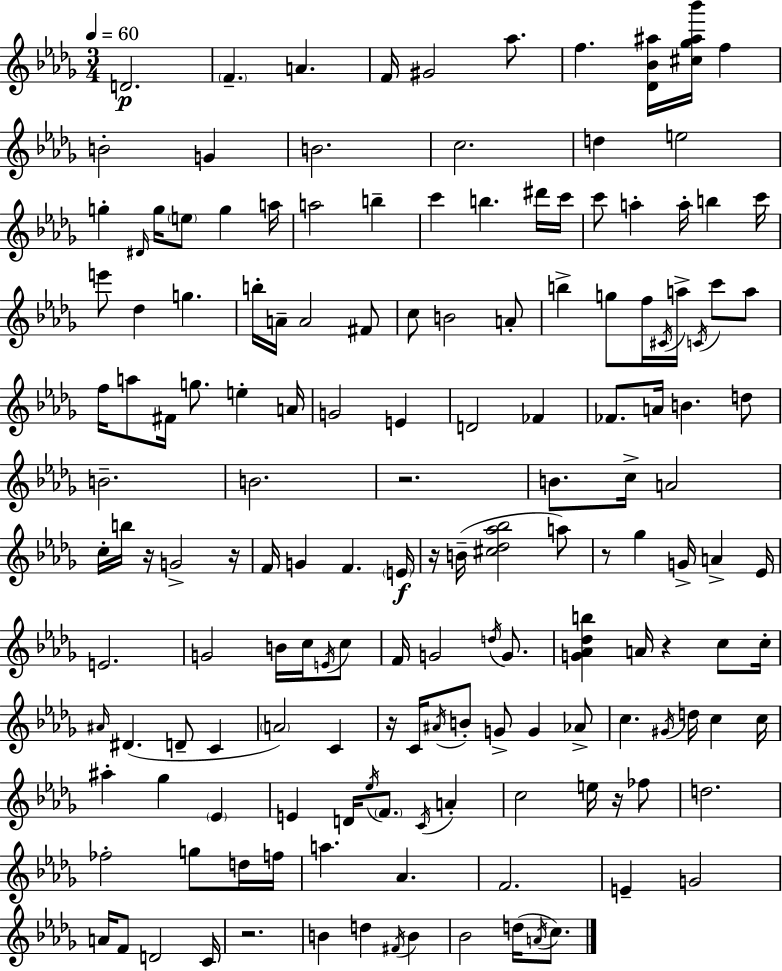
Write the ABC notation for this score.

X:1
T:
M:3/4
L:1/8
Q:1/4=60
K:Bbm
!p!=D6 | !tenuto!F3 =A3 | F/2 ^G4 a3/2 | f3 [DB^a]/2 [^cg^ab']/2 f2 |
.=B4 =G2 | =B6 | c6 | =d2 =e4 |
.=g2 {^D/2} =g/2 =e =g2 =a/2 | =a4 !tenuto!=b2 | c'2 =b3 ^d'/2 c'/2 | c' .=a2 .=a/2 =b2 c'/2 |
=e' d2 =g3 | .=b/2 !tenuto!=A/2 =A4 ^F | c =B4 .=A | !accent!=b2 =g f/2 {/^C/2} !accent!=a/2 {/=C/2} =c' =a |
f/2 =a ^F/2 =g3/2 .=e2 =A/2 | =G4 =E2 | =D4 _F2 | _F3/2 =A/2 =B3 =d |
!tenuto!=B6 | =B6 | z6 | =B3/2 !accent!c/2 =A4 |
.c/2 =b/2 z/2 !accent!=G4 z/2 | F/2 =G2 F3 !f!=E/2 | z/2 (!tenuto!=B/2 [^cda_b]4 =a) | z g2 !accent!=G/2 !accent!=A2 E/2 |
=E6 | =G4 =B/2 c/2 {/=E/2} c | F/2 =G4 {/=d/2} =G3/2 | [=GAd=b]2 =A/2 z2 c .c/2 |
{^A/2} (^D3 !tenuto!=D C2 | =A4) C2 | z/2 C/2 {/^A/2} .=B !accent!=G =G2 !accent!_A | c3 {/^G/2} =d/2 c2 c/2 |
.^a2 g2 E2 | =E2 =D/2 {/_e/2} F3/2 {/C/2} .=A2 | c4 =e/2 z/2 _f | =d6 |
._f4 =g =d/2 =f/2 | =a3 _A3 | F6 | !tenuto!=E2 =G4 |
=A/2 F =D4 C/2 | z6 | =B2 =d2 {/^F/2} =B2 | B4 (=d/2 {/=A/2} c3/2) |]